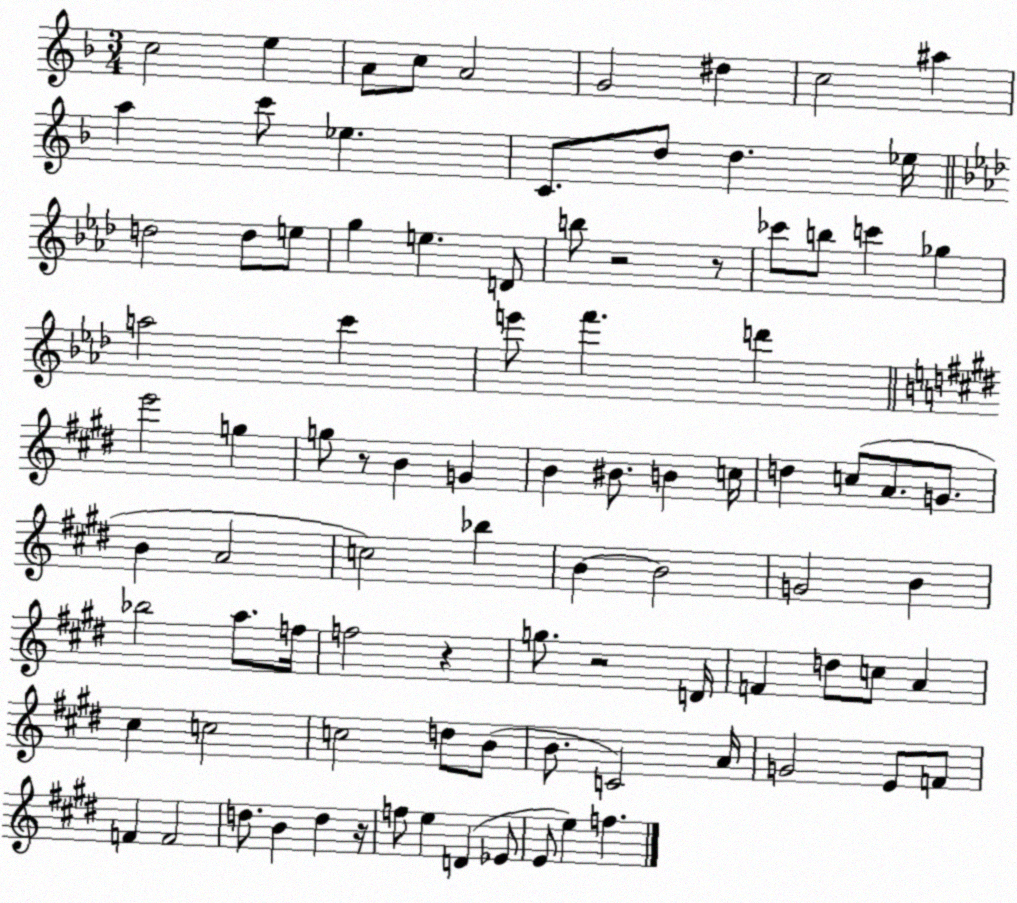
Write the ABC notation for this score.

X:1
T:
M:3/4
L:1/8
K:F
c4 e2 | A c A4 | G4 ^d2 | c4 ^a2 |
a2 c' _e3 | C3/2 d d3 _e/2 ||
K:Fm
=d4 =d =e | g2 =e3 =D | =b z4 z | _c' =b =c'2 _g2 |
=a4 c'2 | =e' f'3 =d'2 ||
K:E
e'4 =g2 | =g z B2 =G2 | B2 ^B3/2 =B2 =c/2 | =d2 (=c A3/2 =G3/2 |
B2 A4 | =c4) _b2 | B2- B4 | =G4 B2 |
_b4 a3/2 =f/2 | =f4 z2 | =g3/2 z4 =D/2 | =F2 =d =c A2 |
c2 =c4 | =c4 =d (B | B3/2 =C4) A/2 | =G4 E =F |
=F2 =F4 | =d3/2 B2 =d2 z/2 | =f e2 (=D2 _E | E e2) =f3 |]